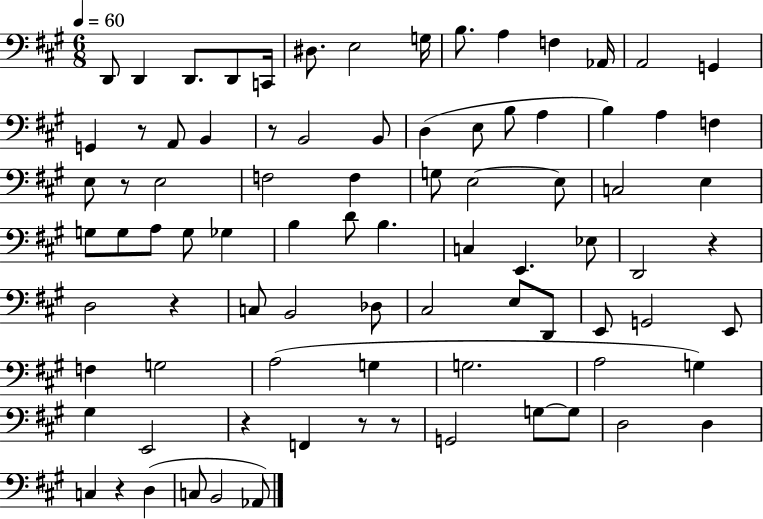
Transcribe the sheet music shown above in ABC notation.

X:1
T:
M:6/8
L:1/8
Q:1/4=60
K:A clef=bass
D,, D,,2 D,,3/2 D,, =C,,/2 | ^D,3/2 E,4 =G,/2 | B,3/2 A,2 =F,2 _A,,/2 | A,,4 =G,,2 |
=G,,2 z A,, B,,2 | z B,,4 B,, | (D,2 E, B, A,2 | B,2) A,2 =F,2 |
E, z E,4 | =F,4 =F,2 | =G, E,4- E, | =C,4 E,2 |
=G, =G, A, =G, _G,2 | B,2 D B,3 | =C,2 E,,3 _E, | D,,4 z2 |
D,4 z2 | =C, B,,4 _D, | C,4 E, D,, | E,, =G,,4 E,, |
=F,2 =G,4 | (A,4 =G,2 | =G,6 | A,4 =G,2) |
G,2 E,,4 | z2 =F,,2 z z | =G,,4 =G,- =G, | D,4 D,2 |
=C,2 z2 (D,2 | =C, B,,4 _A,,) |]